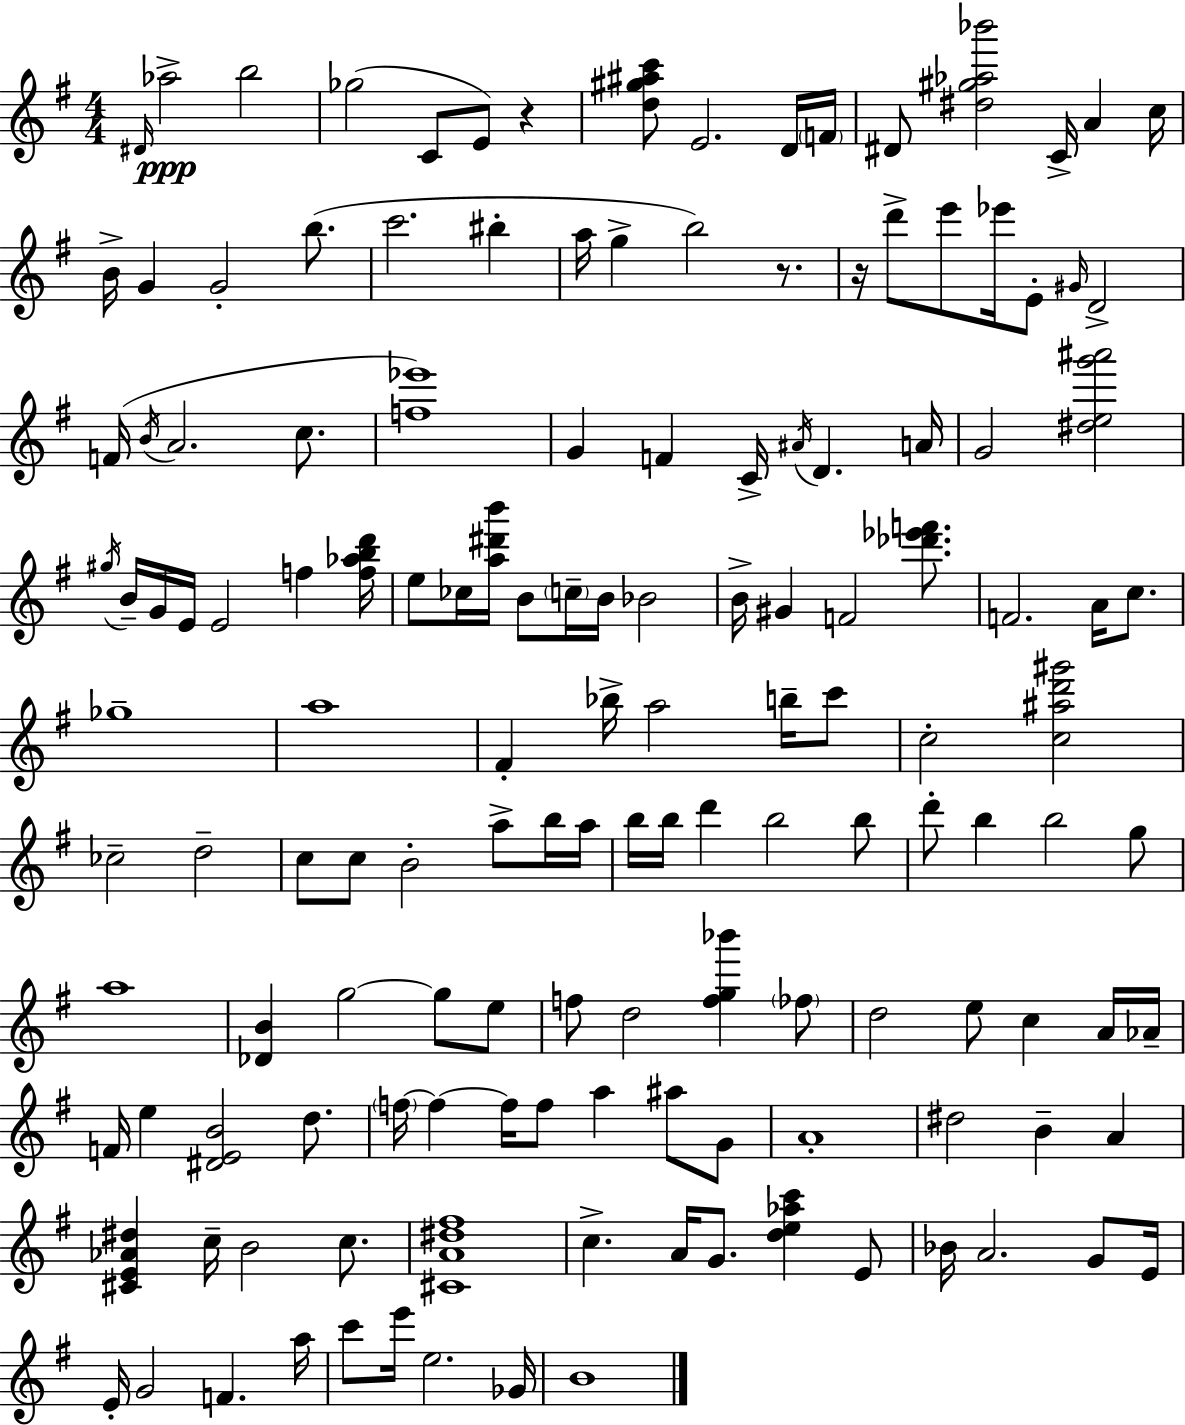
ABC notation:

X:1
T:
M:4/4
L:1/8
K:Em
{^D/2} !ppp!!accent!_a4 b4 | (_g4 C E) z2 | [d^g^ac'] E6 D/2 =F/2 | ^D [^d^g_a_b']4 !accent!C/2 =A2 c/2 |
!accent!B/2 G2 .G4 (b3/2 | c'6 .^b2 | a/2 !accent!g2 b4) z3/2 | z/2 !accent!d' e' _e'/2 .=E {^G/2} !accent!D4 |
(=F/2 {/B/2} A6 c3/2 | [=f_e']8) | G2 =F2 !accent!C/2 {/^A/2} D3 =A/2 | G4 [^deg'^a']4 |
{/^g/2} !tenuto!B/2 =G/2 E/2 E4 =f2 [=f_abd']/2 | e _c/2 [a^d'b']/2 B !tenuto!=c/2 B/2 _B4 | !accent!B/2 ^G2 =F4 [_d'_e'=f']3/2 | =F6 A/2 c3/2 |
!tenuto!_g8 | a8 | .F2 !accent!_b/2 a4 !tenuto!=b/2 c' | .c4 [c^ad'^g']4 |
!tenuto!_c4 !tenuto!d4 | c c .B4 !accent!a b/2 a/2 | b/2 b/2 d'2 b4 b | .d' b2 b4 g |
a8 | [_DB]2 g4- g e | =f d4 [=fg_b']2 _f | d4 e c2 A/2 !tenuto!_A/2 |
=F/2 e2 [^DEB]4 =d3/2 | =f/2- =f2- =f/2 =f a2 ^a G | .A8 | ^d4 !tenuto!B2 A2 |
[^CE_A^d]2 !tenuto!=c/2 B4 =c3/2 | [^CA^df]8 | !accent!c3 A/2 G3/2 [de_ac']2 E | _B/2 A6 G E/2 |
.E/2 G4 =F3 a/2 | c' e'/2 e6 _G/2 | B8 |]